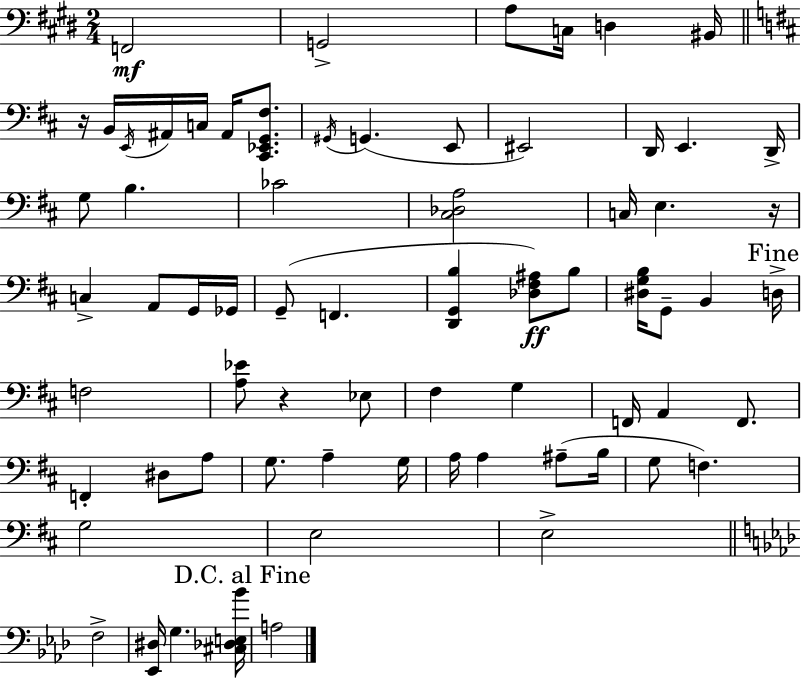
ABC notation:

X:1
T:
M:2/4
L:1/8
K:E clef=bass
!mf!=F,,4 | !accent!=G,,4 | A, =C,/2 =D,2 ^B,,/2 ||
K:Bm clef=bass
z/2 B,,/2 {/E,,/2} ^A,,/2 =C,/2 ^A,,/2 [^C,,_E,,G,,F,]3/2 | {/^G,,/2} (=G,,3 E,, | ^E,,4) | D,,/2 E,,3 !accent!D,,/2 |
G, B,3 | _C4 | [C,_D,A,]4 | =C,/2 E,3 z/2 |
!accent!=C,2 A,, G,,/2 _G,,/2 | (!tenuto!G,, =F,,3 | [D,,G,,B,]2 !ff![_D,F,^A,]) B, | [^D,G,B,]/2 !tenuto!G,, B,,2 !accent!=D,/2 "^Fine"|
=F,4 | [A,_E] z2 _E, | F,2 G,2 | =F,,/2 A,,2 =F,,3/2 |
.=F,,2 ^D, A, | G,3/2 !tenuto!A,2 G,/2 | A,/2 A,2 (!tenuto!^A, B,/2 | G, =F,3) |
G,4 | E,4 | !accent!E,4 ||
K:Fm clef=bass
!accent!F,4 | [E,,^D,]/2 G,3 [^C,_D,=E,B]/2 | =A,4 "^D.C. al Fine"|]